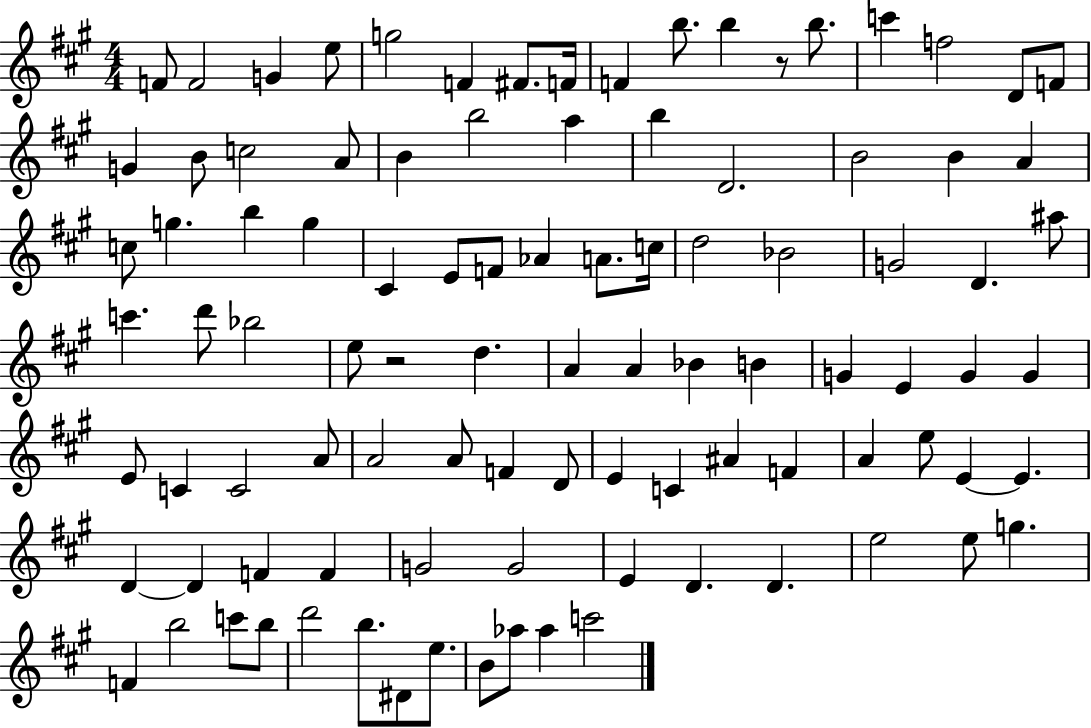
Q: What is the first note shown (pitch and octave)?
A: F4